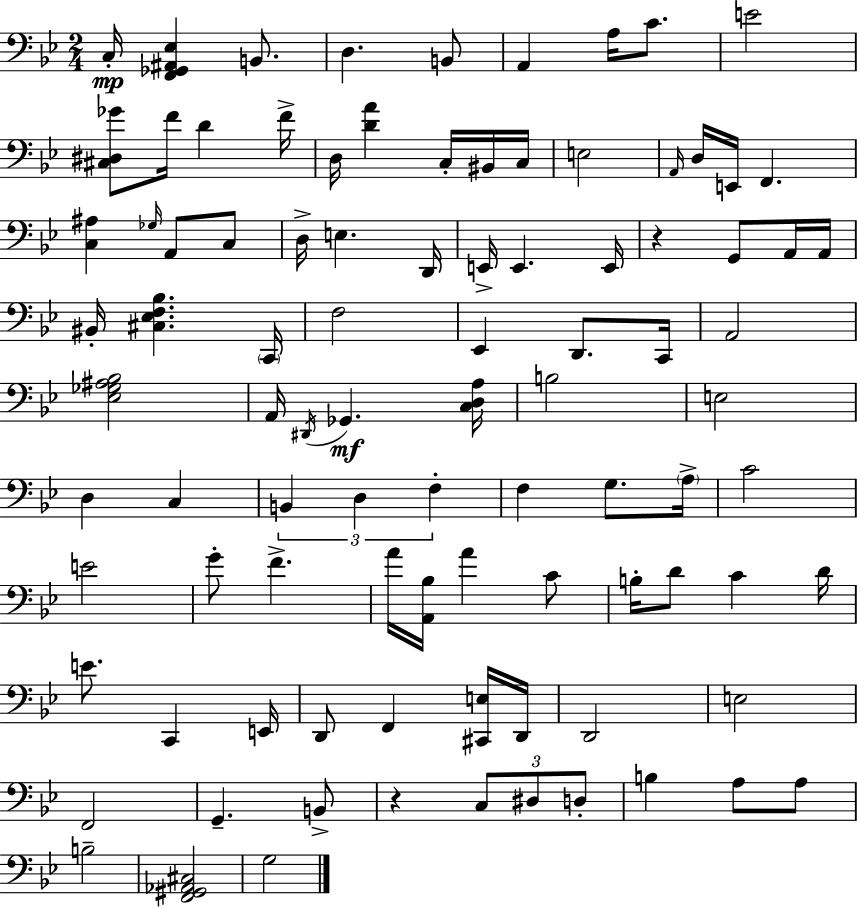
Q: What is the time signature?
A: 2/4